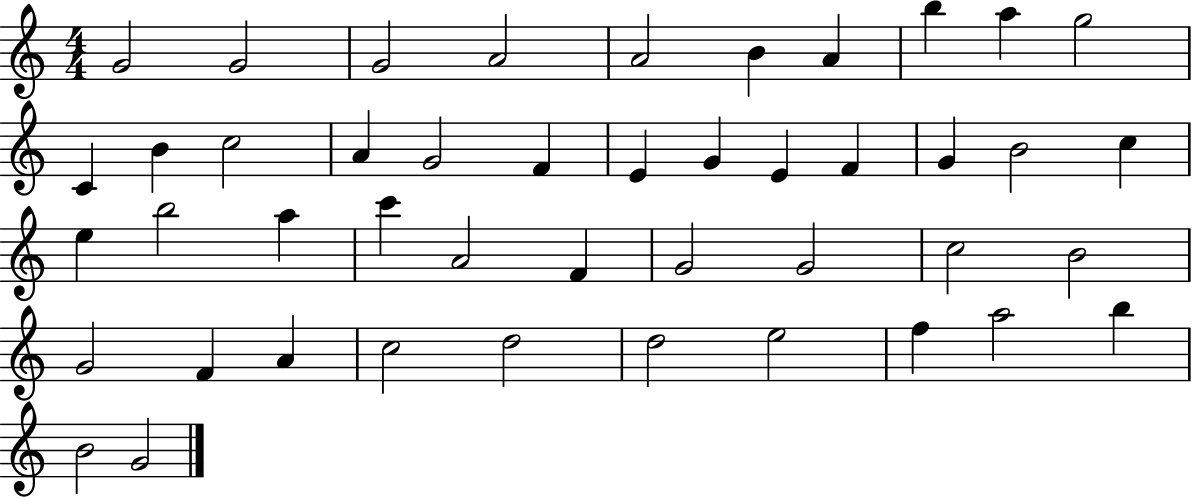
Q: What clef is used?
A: treble